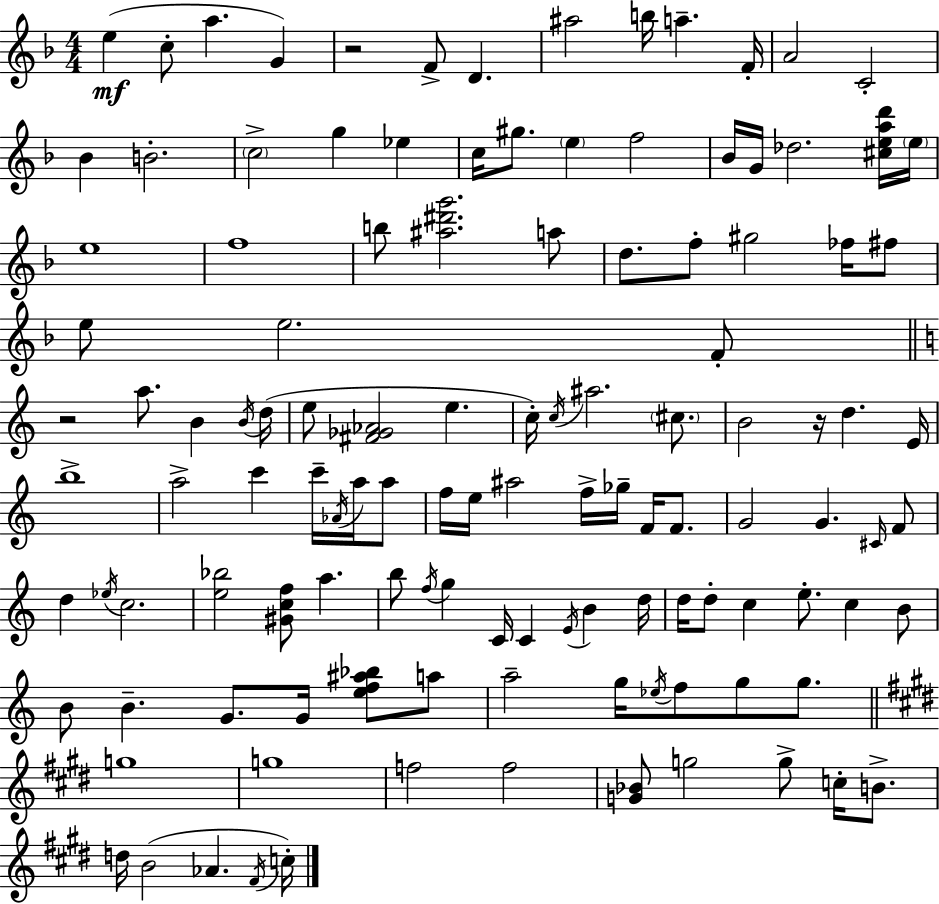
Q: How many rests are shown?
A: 3